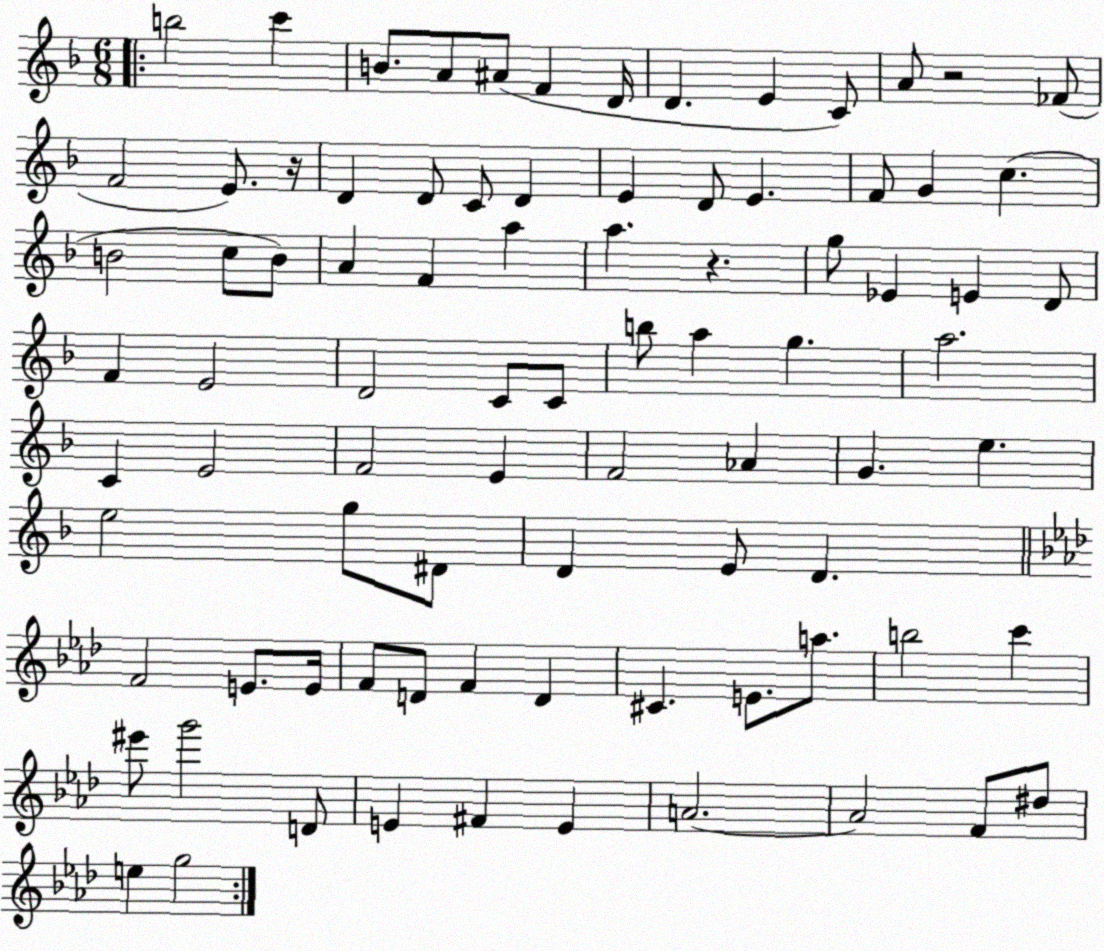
X:1
T:
M:6/8
L:1/8
K:F
|: =b4 c'2 | =B3/2 A (^A F2 D/2 | D3 E2 C) | A z4 (_F |
F4 E3/2) z/2 | D2 D C D2 | E2 D E3 | F G2 (c3 |
=B4 c =B) | A2 F2 a2 | a3 z3 | g _E2 =E2 D |
F2 E4 | D4 C C | =b a2 g3 | a6 |
C2 E4 | F4 E2 | F4 _A2 | G3 e3 |
e4 g ^D | D2 E D3 ||
K:Fm
F4 =E3/2 =E/2 | F =D F2 =D2 | ^C3 =E3/2 =a3/2 | =b4 c'2 |
^e' g'4 =D | =E2 ^F2 =E2 | =A6- | =A4 F ^d |
=e2 g4 :|